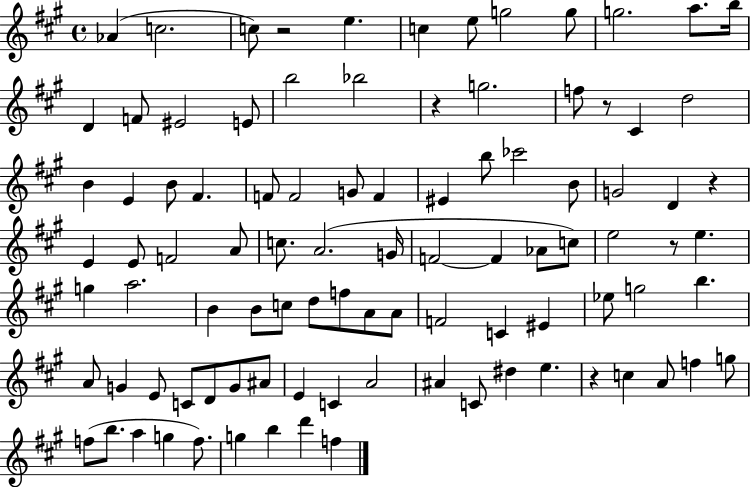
{
  \clef treble
  \time 4/4
  \defaultTimeSignature
  \key a \major
  aes'4( c''2. | c''8) r2 e''4. | c''4 e''8 g''2 g''8 | g''2. a''8. b''16 | \break d'4 f'8 eis'2 e'8 | b''2 bes''2 | r4 g''2. | f''8 r8 cis'4 d''2 | \break b'4 e'4 b'8 fis'4. | f'8 f'2 g'8 f'4 | eis'4 b''8 ces'''2 b'8 | g'2 d'4 r4 | \break e'4 e'8 f'2 a'8 | c''8. a'2.( g'16 | f'2~ f'4 aes'8 c''8) | e''2 r8 e''4. | \break g''4 a''2. | b'4 b'8 c''8 d''8 f''8 a'8 a'8 | f'2 c'4 eis'4 | ees''8 g''2 b''4. | \break a'8 g'4 e'8 c'8 d'8 g'8 ais'8 | e'4 c'4 a'2 | ais'4 c'8 dis''4 e''4. | r4 c''4 a'8 f''4 g''8 | \break f''8( b''8. a''4 g''4 f''8.) | g''4 b''4 d'''4 f''4 | \bar "|."
}